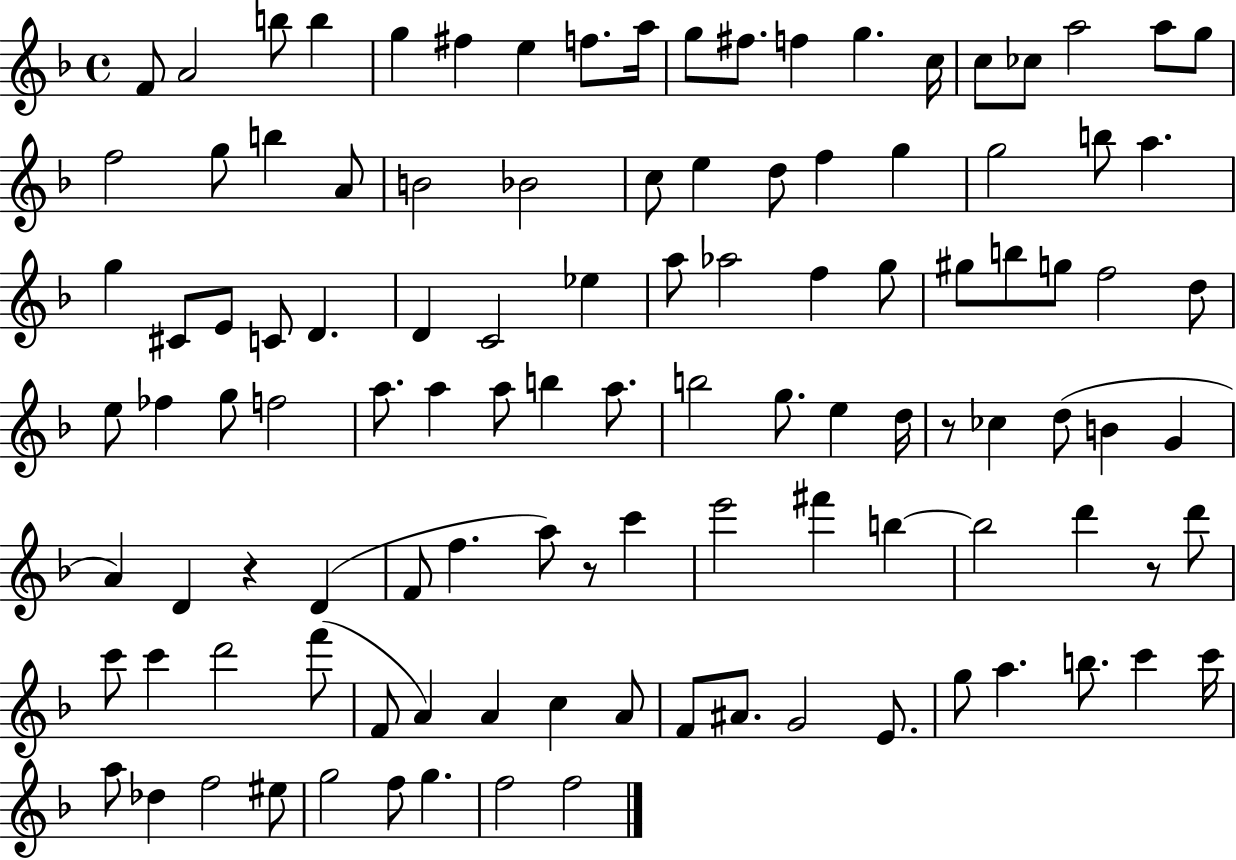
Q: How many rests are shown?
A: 4